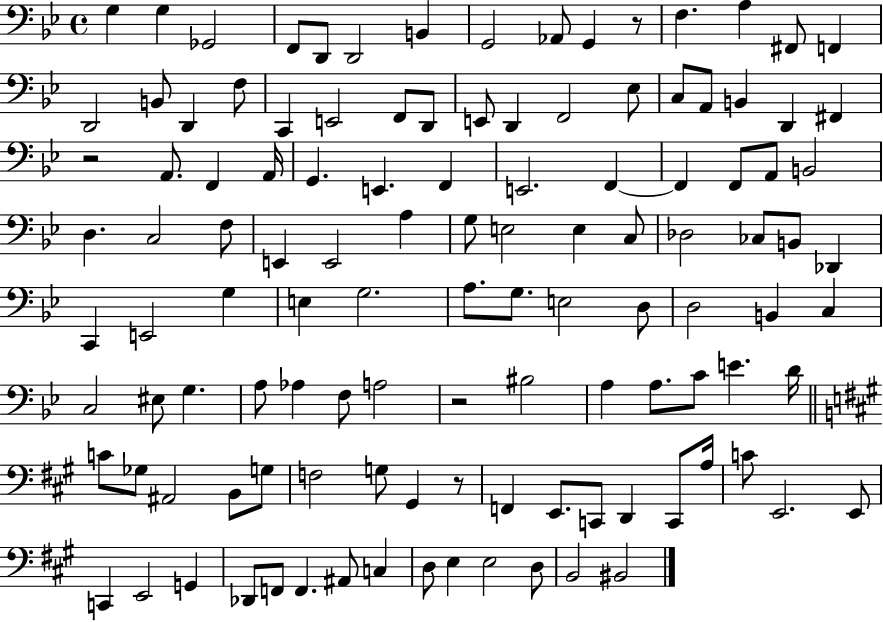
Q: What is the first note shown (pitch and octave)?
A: G3